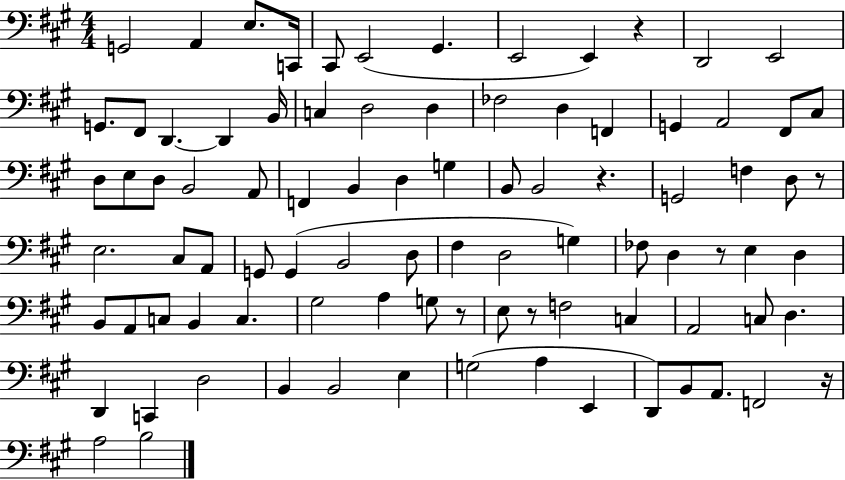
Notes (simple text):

G2/h A2/q E3/e. C2/s C#2/e E2/h G#2/q. E2/h E2/q R/q D2/h E2/h G2/e. F#2/e D2/q. D2/q B2/s C3/q D3/h D3/q Fb3/h D3/q F2/q G2/q A2/h F#2/e C#3/e D3/e E3/e D3/e B2/h A2/e F2/q B2/q D3/q G3/q B2/e B2/h R/q. G2/h F3/q D3/e R/e E3/h. C#3/e A2/e G2/e G2/q B2/h D3/e F#3/q D3/h G3/q Fb3/e D3/q R/e E3/q D3/q B2/e A2/e C3/e B2/q C3/q. G#3/h A3/q G3/e R/e E3/e R/e F3/h C3/q A2/h C3/e D3/q. D2/q C2/q D3/h B2/q B2/h E3/q G3/h A3/q E2/q D2/e B2/e A2/e. F2/h R/s A3/h B3/h